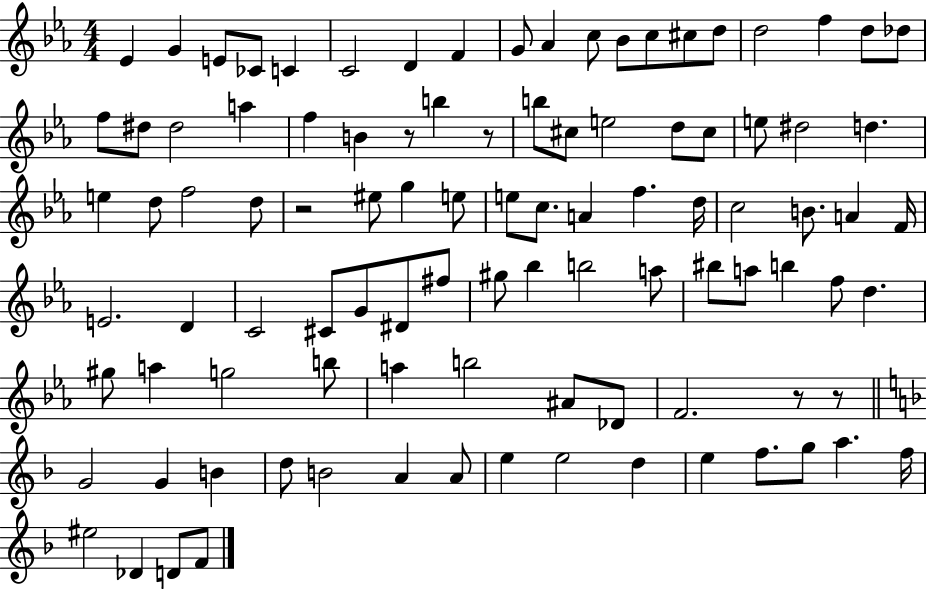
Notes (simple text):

Eb4/q G4/q E4/e Cb4/e C4/q C4/h D4/q F4/q G4/e Ab4/q C5/e Bb4/e C5/e C#5/e D5/e D5/h F5/q D5/e Db5/e F5/e D#5/e D#5/h A5/q F5/q B4/q R/e B5/q R/e B5/e C#5/e E5/h D5/e C#5/e E5/e D#5/h D5/q. E5/q D5/e F5/h D5/e R/h E#5/e G5/q E5/e E5/e C5/e. A4/q F5/q. D5/s C5/h B4/e. A4/q F4/s E4/h. D4/q C4/h C#4/e G4/e D#4/e F#5/e G#5/e Bb5/q B5/h A5/e B#5/e A5/e B5/q F5/e D5/q. G#5/e A5/q G5/h B5/e A5/q B5/h A#4/e Db4/e F4/h. R/e R/e G4/h G4/q B4/q D5/e B4/h A4/q A4/e E5/q E5/h D5/q E5/q F5/e. G5/e A5/q. F5/s E#5/h Db4/q D4/e F4/e